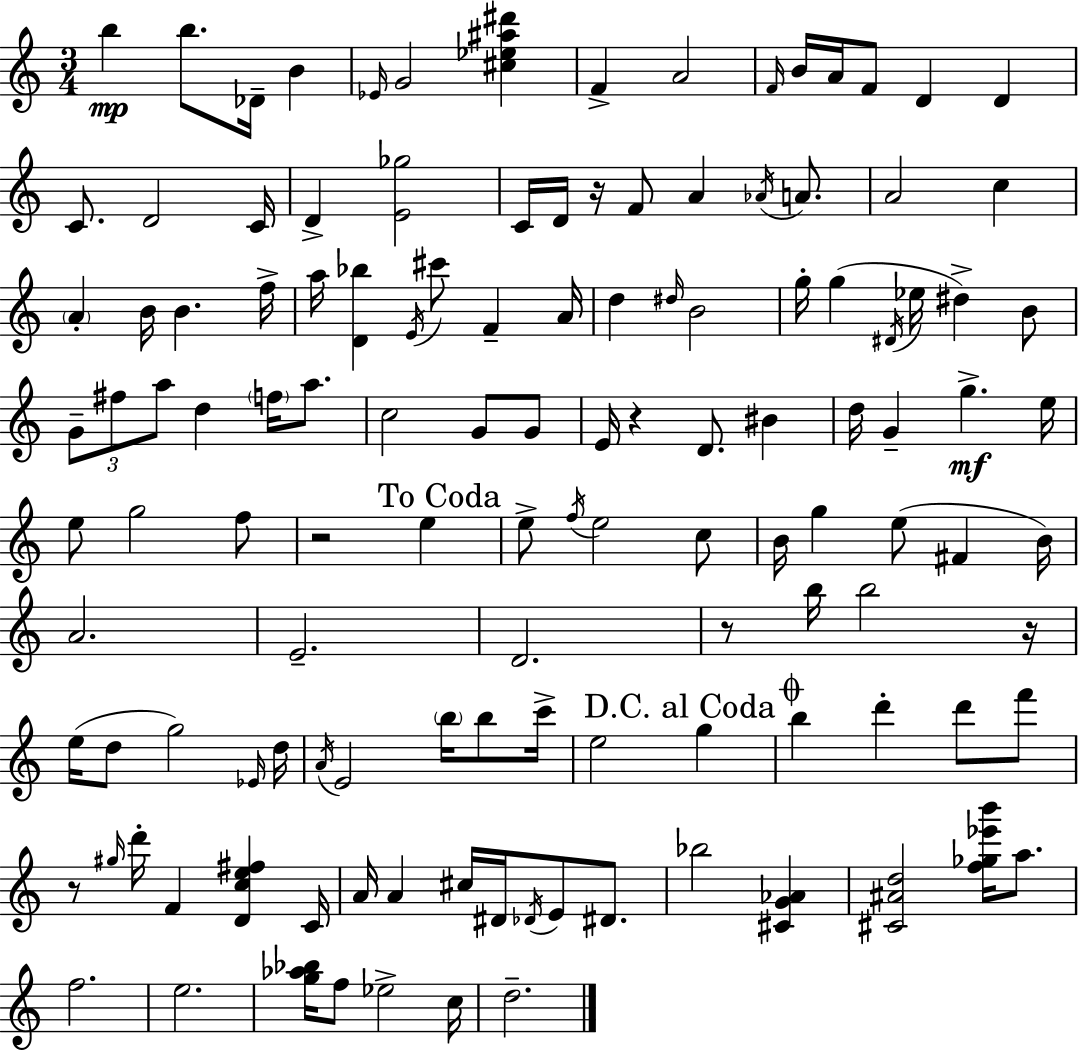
{
  \clef treble
  \numericTimeSignature
  \time 3/4
  \key a \minor
  b''4\mp b''8. des'16-- b'4 | \grace { ees'16 } g'2 <cis'' ees'' ais'' dis'''>4 | f'4-> a'2 | \grace { f'16 } b'16 a'16 f'8 d'4 d'4 | \break c'8. d'2 c'16 | d'4-> <e' ges''>2 | c'16 d'16 r16 f'8 a'4 \acciaccatura { aes'16 } a'8. | a'2 c''4 | \break \parenthesize a'4-. b'16 b'4. f''16-> | a''16 <d' bes''>4 \acciaccatura { e'16 } cis'''8 f'4-- a'16 | d''4 \grace { dis''16 } b'2 | g''16-. g''4( \acciaccatura { dis'16 } ees''16 dis''4->) b'8 | \break \tuplet 3/2 { g'8-- fis''8 a''8 } d''4 \parenthesize f''16 a''8. | c''2 g'8 g'8 | e'16 r4 d'8. bis'4 | d''16 g'4-- g''4.->\mf e''16 | \break e''8 g''2 f''8 | r2 e''4 | \once \override Score.RehearsalMark.break-visibility = #begin-of-line-invisible \once \override Score.RehearsalMark.self-alignment-X = #RIGHT \mark "To Coda" e''8-> \acciaccatura { f''16 } e''2 c''8 | b'16 g''4 e''8( fis'4 b'16) | \break a'2. | e'2.-- | d'2. | r8 b''16 b''2 r16 | \break e''16( d''8 g''2) \grace { ees'16 } d''16 | \acciaccatura { a'16 } e'2 \parenthesize b''16 b''8 c'''16-> | e''2 g''4 | \once \override Score.RehearsalMark.break-visibility = #begin-of-line-invisible \once \override Score.RehearsalMark.self-alignment-X = #RIGHT \mark "D.C. al Coda" <>^\markup { \musicglyph "scripts.coda" } b''4 d'''4-. d'''8 f'''8 | \break r8 \grace { gis''16 } d'''16-. f'4 <d' c'' e'' fis''>4 c'16 | a'16 a'4 cis''16 dis'16 \acciaccatura { des'16 } e'8 dis'8. | bes''2 <cis' g' aes'>4 | <cis' ais' d''>2 <f'' ges'' ees''' b'''>16 a''8. | \break f''2. | e''2. | <g'' aes'' bes''>16 f''8 ees''2-> c''16 | d''2.-- | \break \bar "|."
}